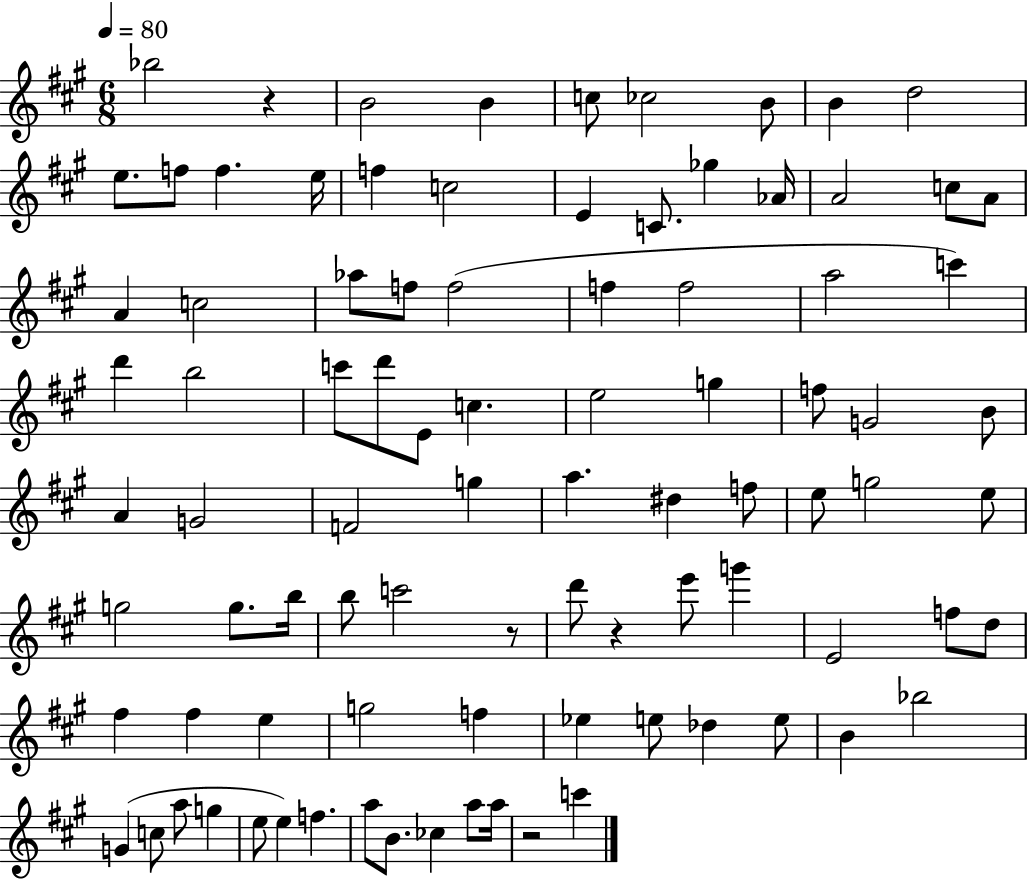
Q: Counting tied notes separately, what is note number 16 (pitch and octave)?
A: C4